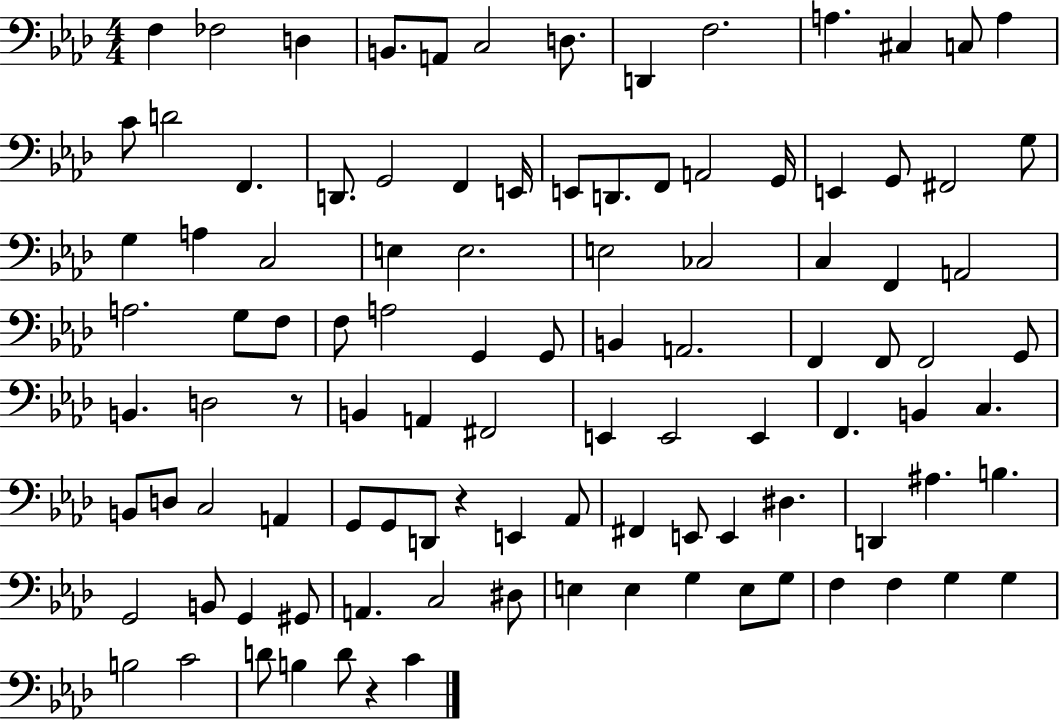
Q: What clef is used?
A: bass